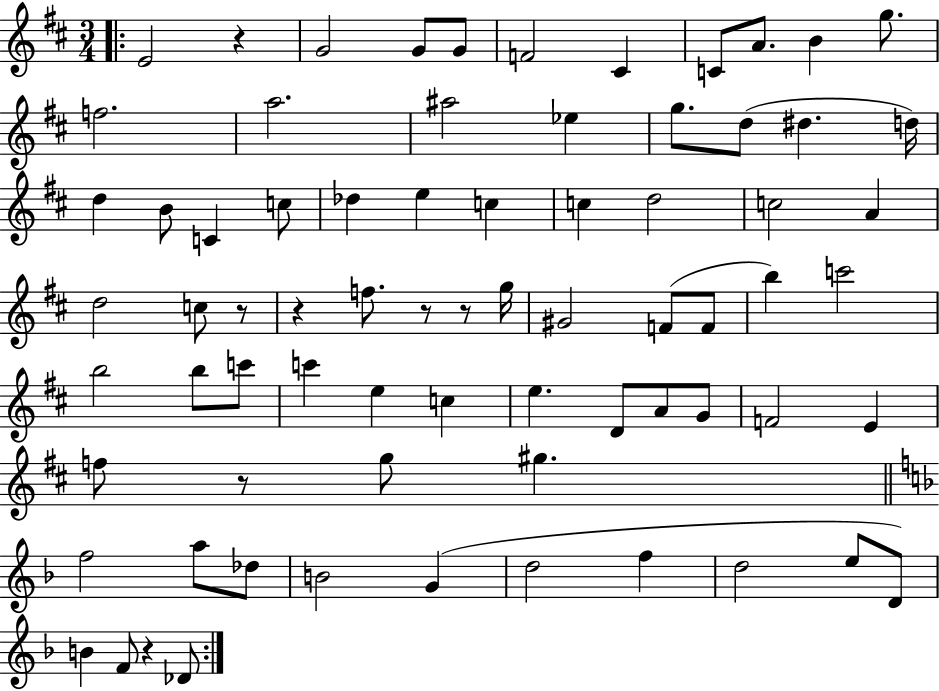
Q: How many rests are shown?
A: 7